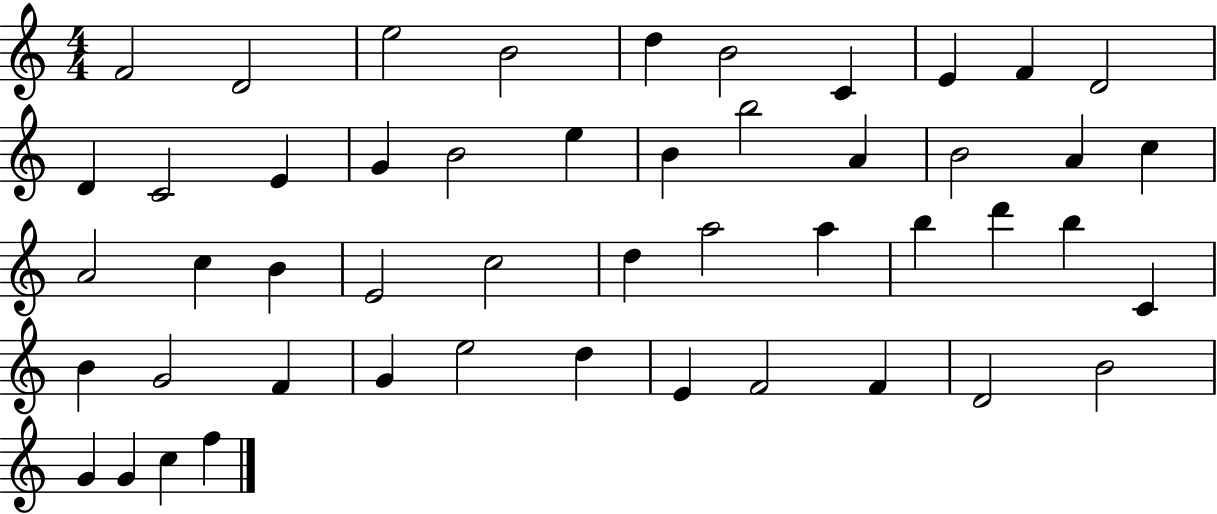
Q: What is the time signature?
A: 4/4